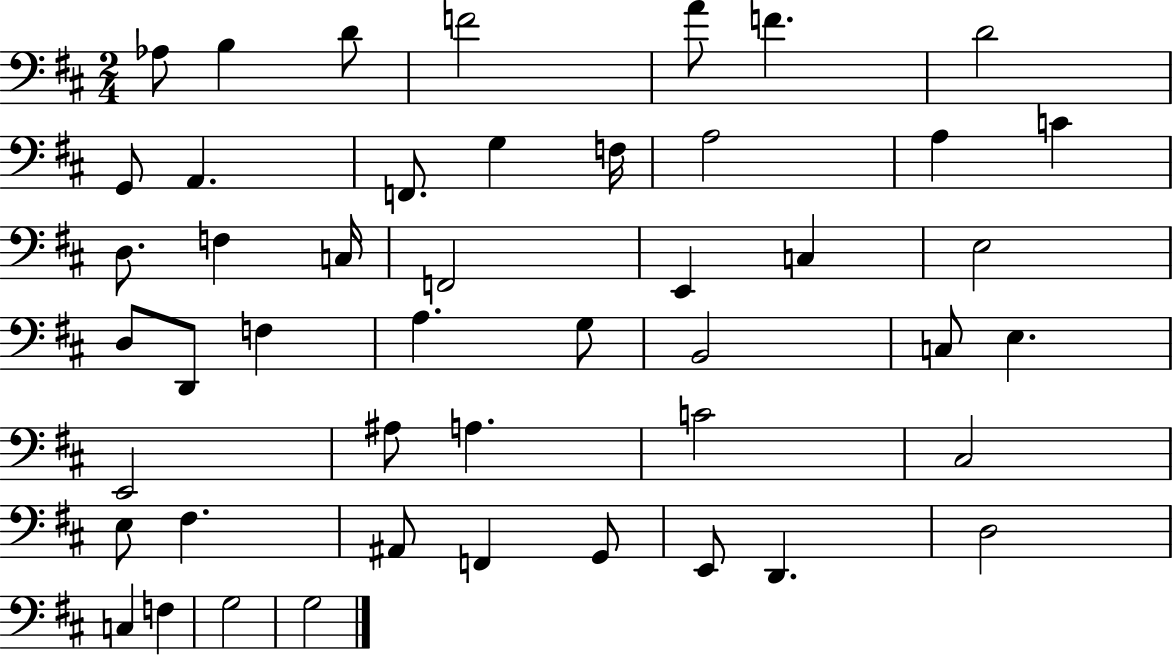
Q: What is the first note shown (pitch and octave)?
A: Ab3